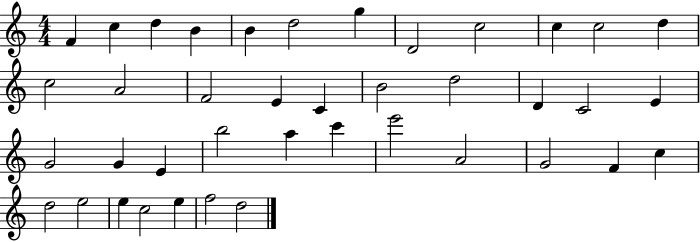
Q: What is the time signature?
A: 4/4